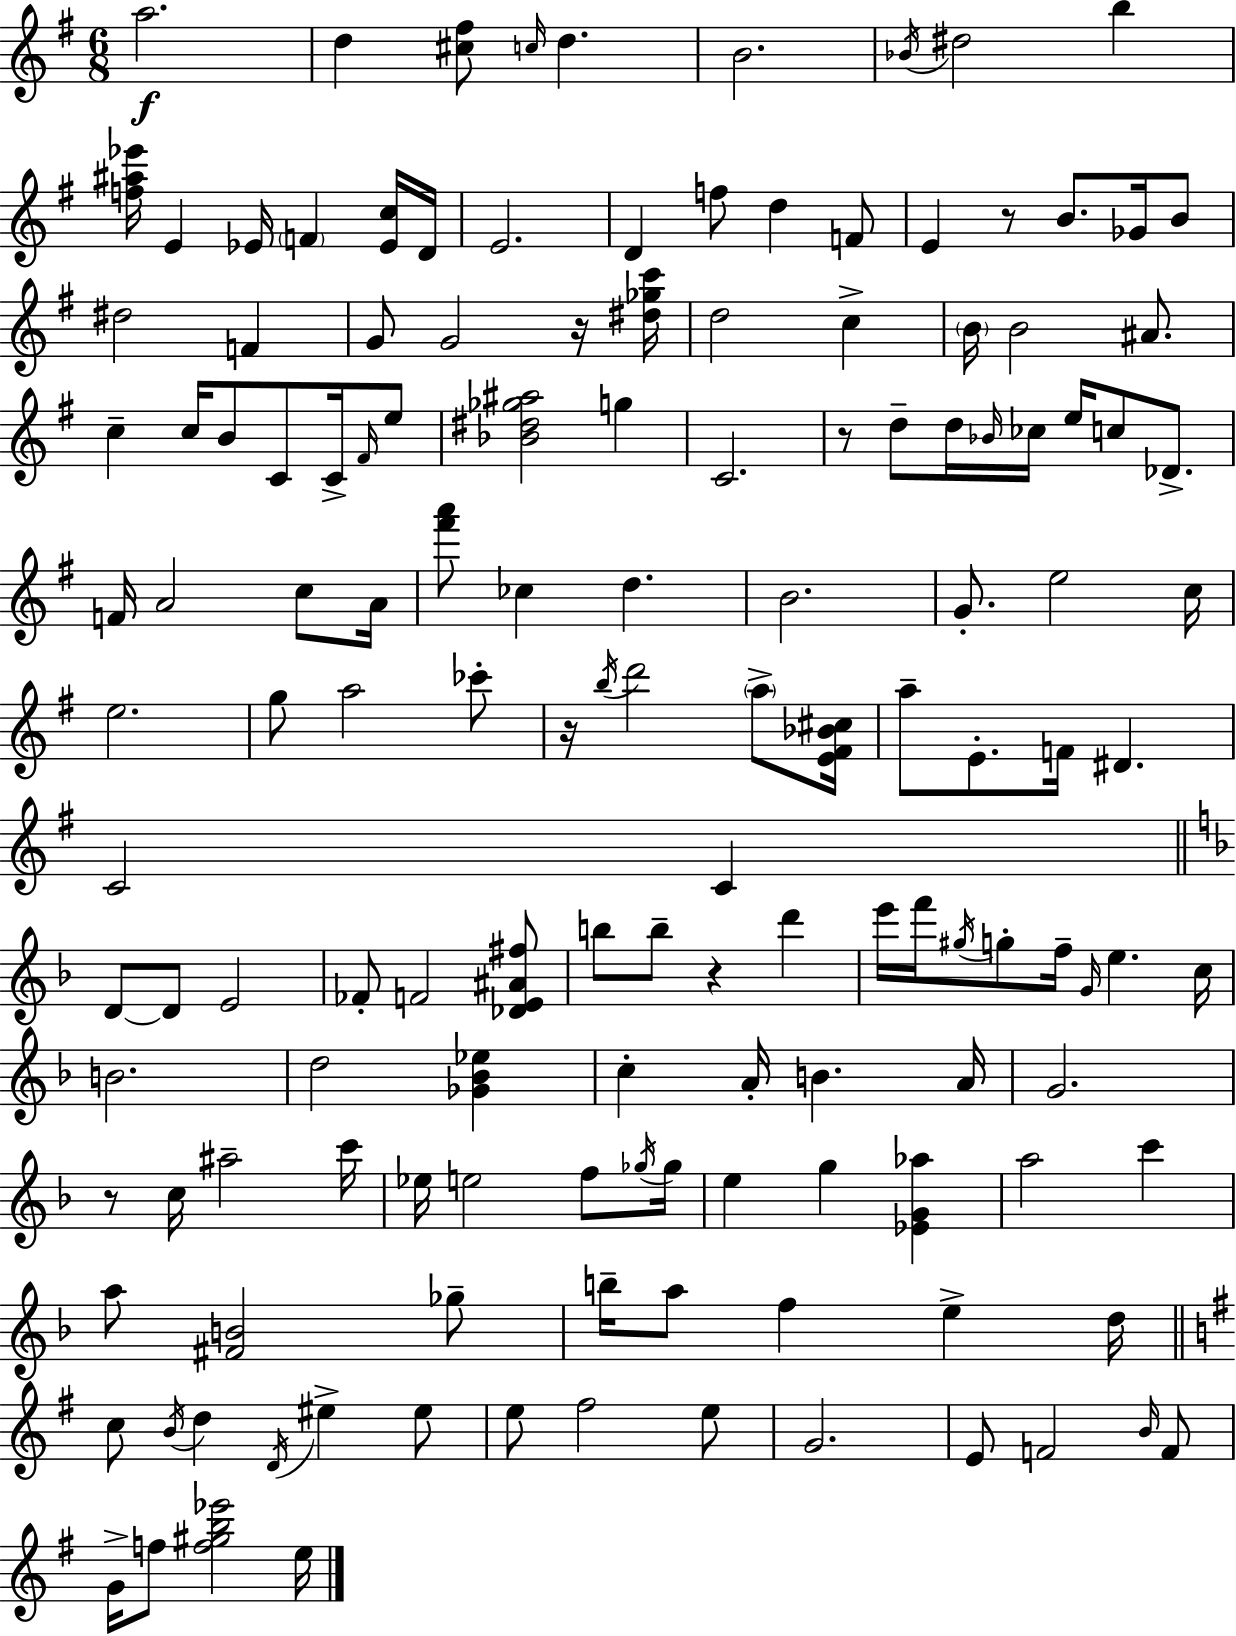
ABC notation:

X:1
T:
M:6/8
L:1/8
K:G
!f!a6 | d2 [^cf] {=c/2} d3 | B6 | {/_B/2} ^d4 =b2 |
[=f^a_e']/2 =E2 _E/2 =F2 [_Ec]/2 D/2 | E6 | D2 =f d2 =F | E2 z B3/2 _G/2 B |
^d4 =F2 | G G4 z/2 [^d_gc']/2 | d4 !accent!c2 | B/2 B4 ^A3/2 |
!tenuto!c2 c/2 B C !accent!C/2 {F/2} e | [_B^d_g^a]4 =g2 | C6 | z !tenuto!d d/2 {_B/2} _c/2 e/2 =c !accent!_D3/2 |
=F/2 A4 c A/2 | [f'a'] _c2 d3 | B6 | .G3/2 e4 c/2 |
e6 | g a4 ._c' | z/2 {/b/2} d'4 !accent!a [EF_B^c]/2 | !tenuto!a .E3/2 =F/2 ^D3 |
C4 C2 ||
K:Dm
D- D E4 | ._F =F4 [_DE^A^f] | =b !tenuto!=b z2 d'2 | e'/2 f'/2 {/^g/2} .=g !tenuto!f/2 {=G/2} e3 c/2 |
=B6 | d4 [_GB_e]2 | .c2 .A/2 =B3 A/2 | G6 |
z c/2 !tenuto!^a4 c'/2 | _e/2 =e4 f {/_g/2} _g/2 | e2 g2 [_EG_a]2 | a4 c'2 |
a [^F=B]4 !tenuto!_g | !tenuto!=b/2 a f2 !accent!e2 d/2 ||
K:G
c {/B/2} d2 {/D/2} !accent!^e2 ^e | e f4 e | G6 | E =F4 {B/2} =F |
!accent!G/2 =f [=f^gb_e']4 =e/2 |]